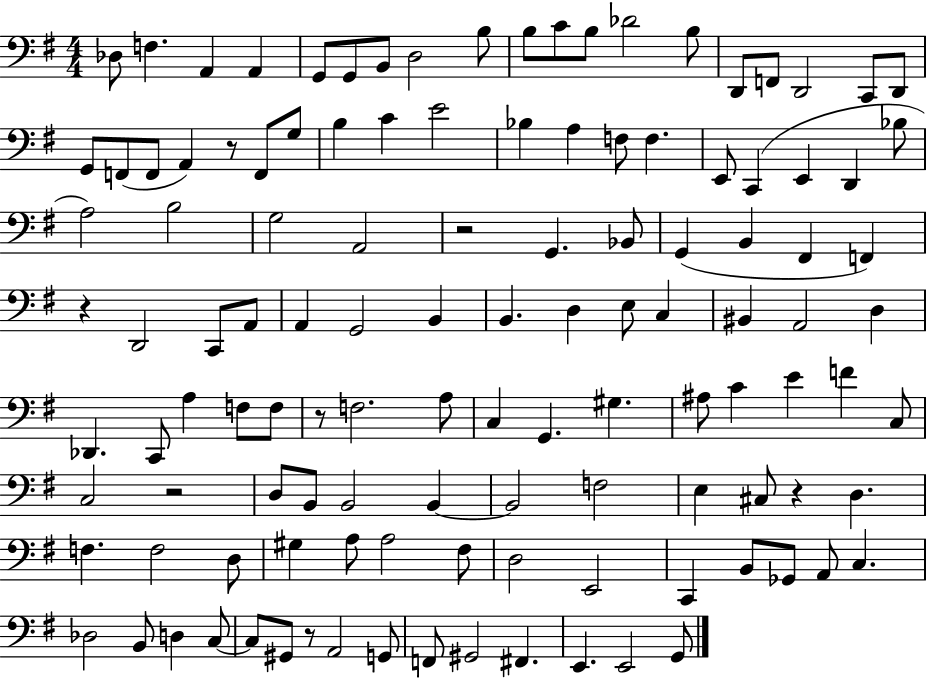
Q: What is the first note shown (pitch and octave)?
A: Db3